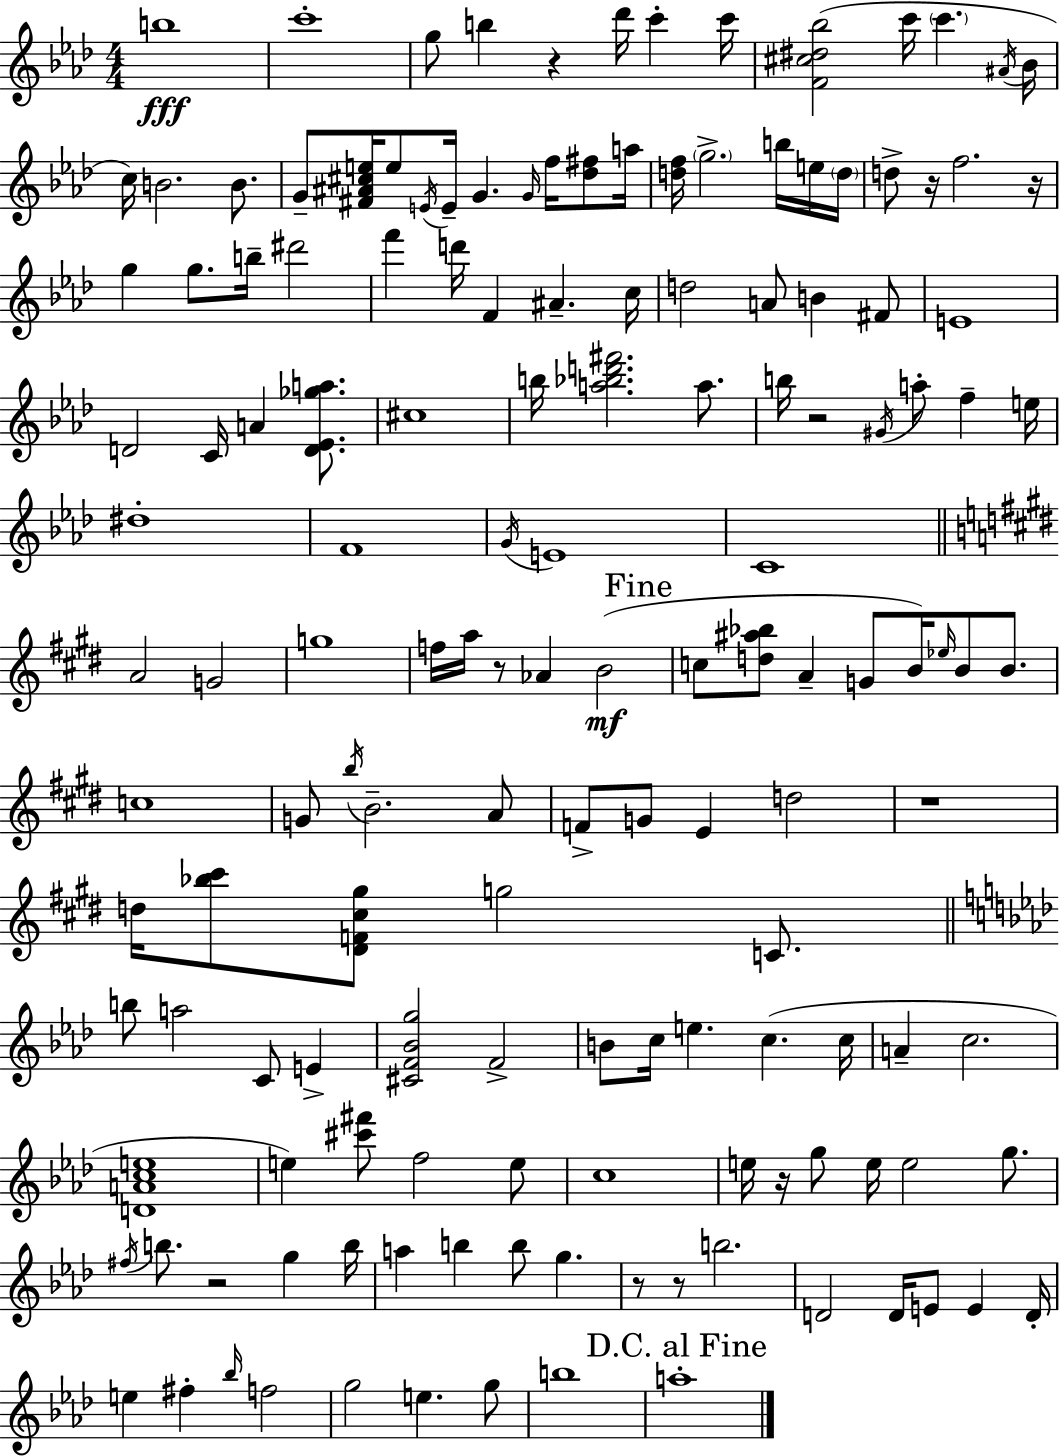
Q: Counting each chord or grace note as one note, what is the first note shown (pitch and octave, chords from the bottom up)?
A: B5